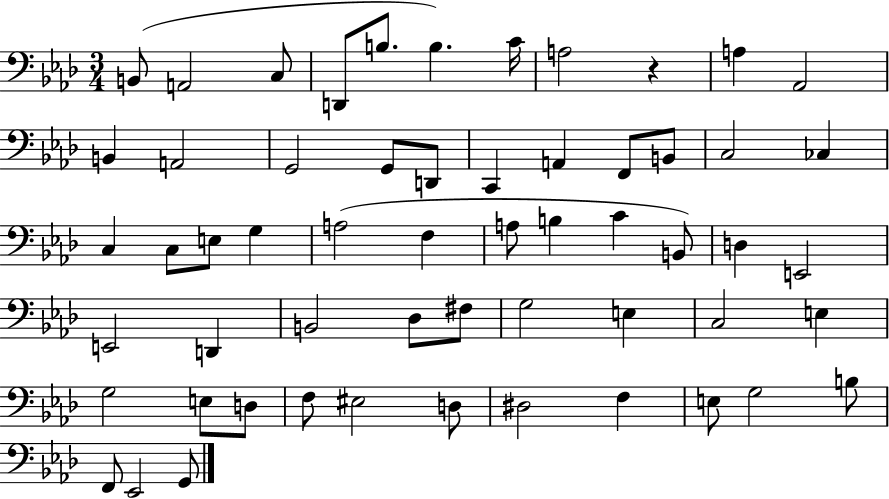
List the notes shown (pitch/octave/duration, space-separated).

B2/e A2/h C3/e D2/e B3/e. B3/q. C4/s A3/h R/q A3/q Ab2/h B2/q A2/h G2/h G2/e D2/e C2/q A2/q F2/e B2/e C3/h Cb3/q C3/q C3/e E3/e G3/q A3/h F3/q A3/e B3/q C4/q B2/e D3/q E2/h E2/h D2/q B2/h Db3/e F#3/e G3/h E3/q C3/h E3/q G3/h E3/e D3/e F3/e E#3/h D3/e D#3/h F3/q E3/e G3/h B3/e F2/e Eb2/h G2/e